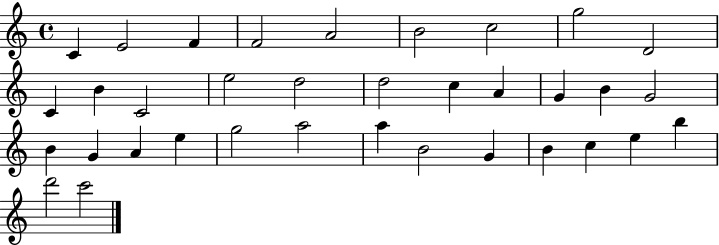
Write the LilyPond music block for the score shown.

{
  \clef treble
  \time 4/4
  \defaultTimeSignature
  \key c \major
  c'4 e'2 f'4 | f'2 a'2 | b'2 c''2 | g''2 d'2 | \break c'4 b'4 c'2 | e''2 d''2 | d''2 c''4 a'4 | g'4 b'4 g'2 | \break b'4 g'4 a'4 e''4 | g''2 a''2 | a''4 b'2 g'4 | b'4 c''4 e''4 b''4 | \break d'''2 c'''2 | \bar "|."
}